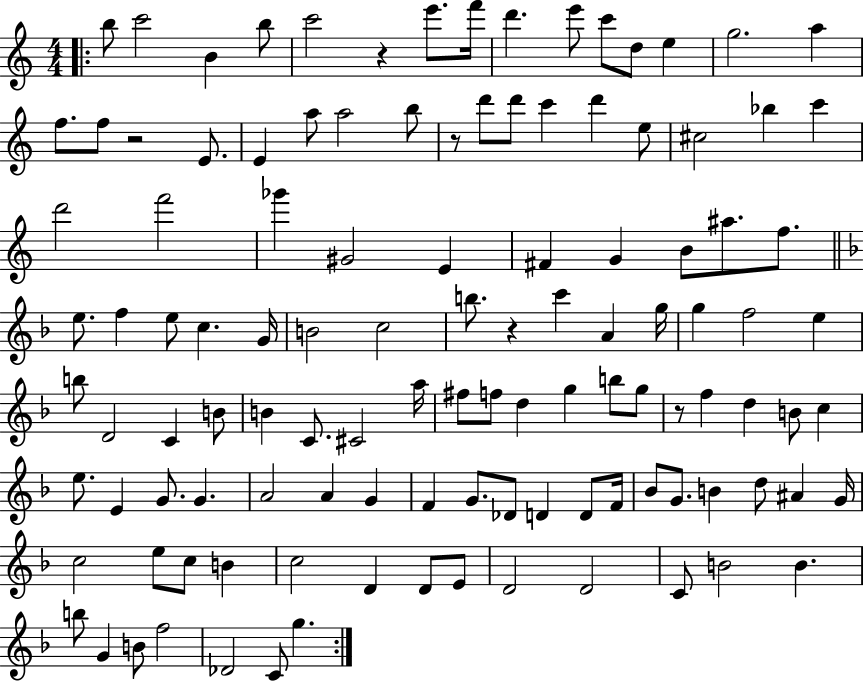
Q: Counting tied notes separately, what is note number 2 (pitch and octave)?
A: C6